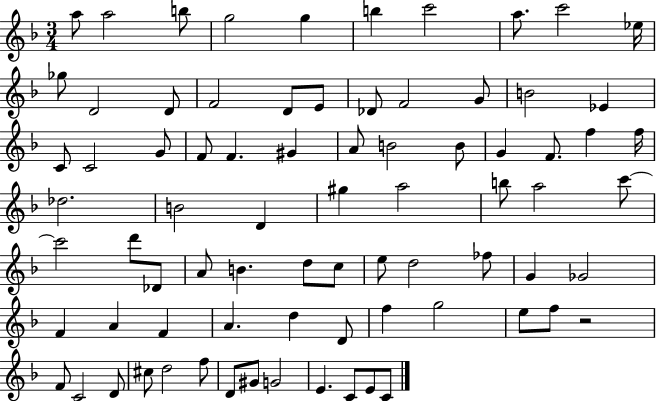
{
  \clef treble
  \numericTimeSignature
  \time 3/4
  \key f \major
  a''8 a''2 b''8 | g''2 g''4 | b''4 c'''2 | a''8. c'''2 ees''16 | \break ges''8 d'2 d'8 | f'2 d'8 e'8 | des'8 f'2 g'8 | b'2 ees'4 | \break c'8 c'2 g'8 | f'8 f'4. gis'4 | a'8 b'2 b'8 | g'4 f'8. f''4 f''16 | \break des''2. | b'2 d'4 | gis''4 a''2 | b''8 a''2 c'''8~ | \break c'''2 d'''8 des'8 | a'8 b'4. d''8 c''8 | e''8 d''2 fes''8 | g'4 ges'2 | \break f'4 a'4 f'4 | a'4. d''4 d'8 | f''4 g''2 | e''8 f''8 r2 | \break f'8 c'2 d'8 | cis''8 d''2 f''8 | d'8 gis'8 g'2 | e'4. c'8 e'8 c'8 | \break \bar "|."
}